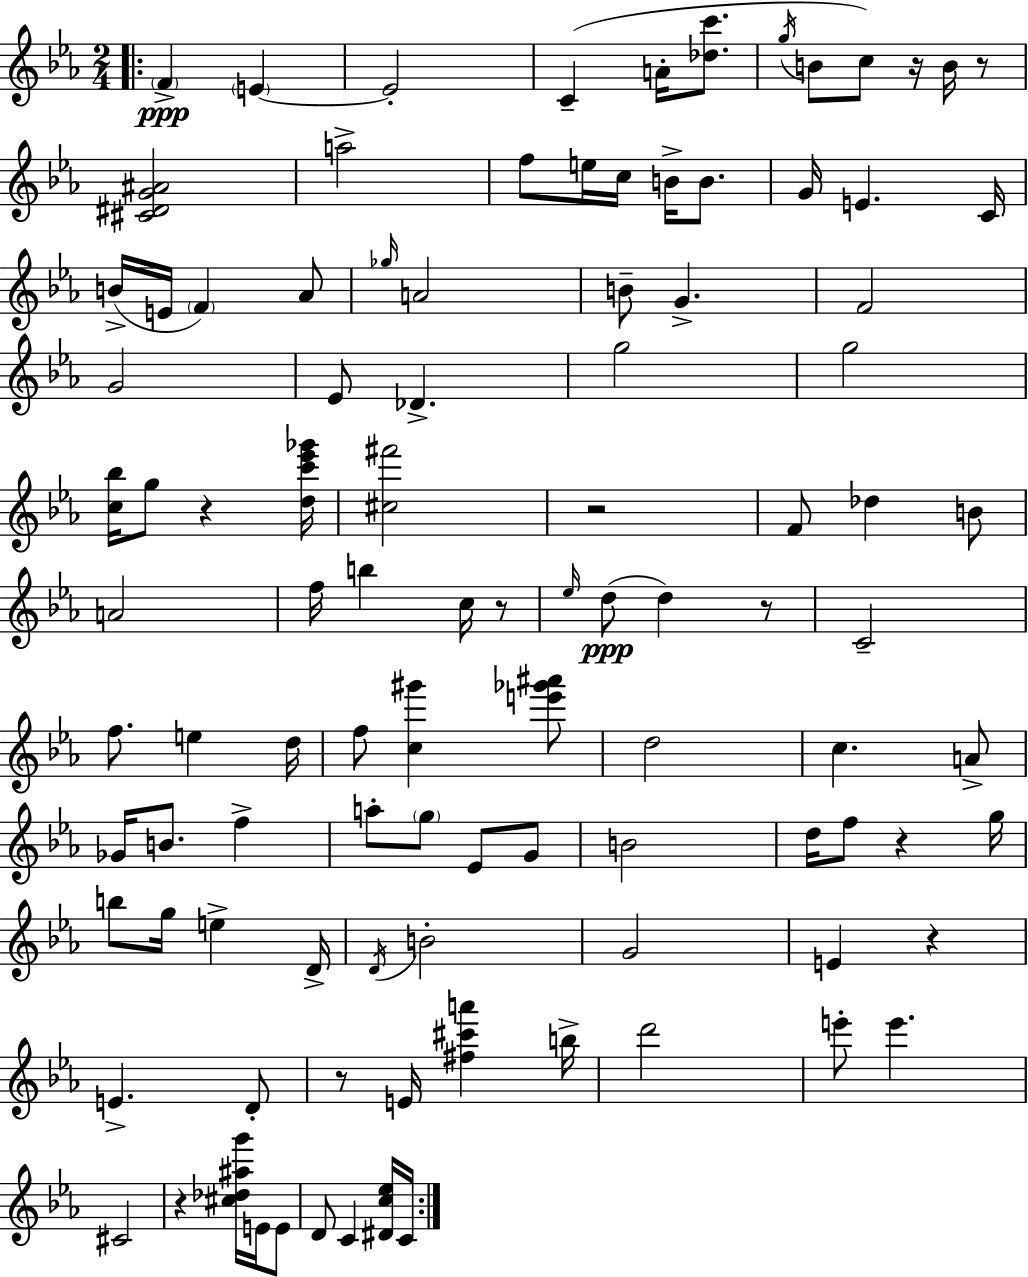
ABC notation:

X:1
T:
M:2/4
L:1/8
K:Cm
|: !ppp!!accent!F2 =E2- | .=E4 | (!tenuto!C2 .=A/2 [_dc']3/2 | {/g/2} =B c) z/2 =B/2 z |
[^C^DG^A]4 | !accent!=a4 | f =e/2 c/2 !accent!=B/2 =B3/2 | G/2 =E3 C/2 |
(!accent!=B/2 =E/2 F2) A | {_g/2} =A4 | !tenuto!=B !accent!G3 | F4 |
G4 | E !accent!_D3 | g4 | g4 |
[cb]/2 g z2 [dc'e'_g']/2 | [^c^f']4 | z4 | F _d2 =B |
=A4 | f/2 =b2 c/2 z | {e/2} (!ppp!d d2) z | !tenuto!C4 |
f3/2 =e2 d/2 | f [c^g']2 [=e'_g'^a'] | d4 | c3 !accent!=A |
_G/2 =B3/2 !accent!f2 | .=a g E G | =B4 | d/2 f z2 g/2 |
=b g/2 !accent!=e2 !accent!D/2 | {/D/2} .=B4 | G4 | =E2 z2 |
!accent!=E3 .D | z =E/2 [^f^c'=a']2 !accent!=b/2 | d'4 | .=e' =e'3 |
^C4 | z2 [^c_d^ag']/2 =E/2 =E | D C2 [^Dce]/2 C/2 :|